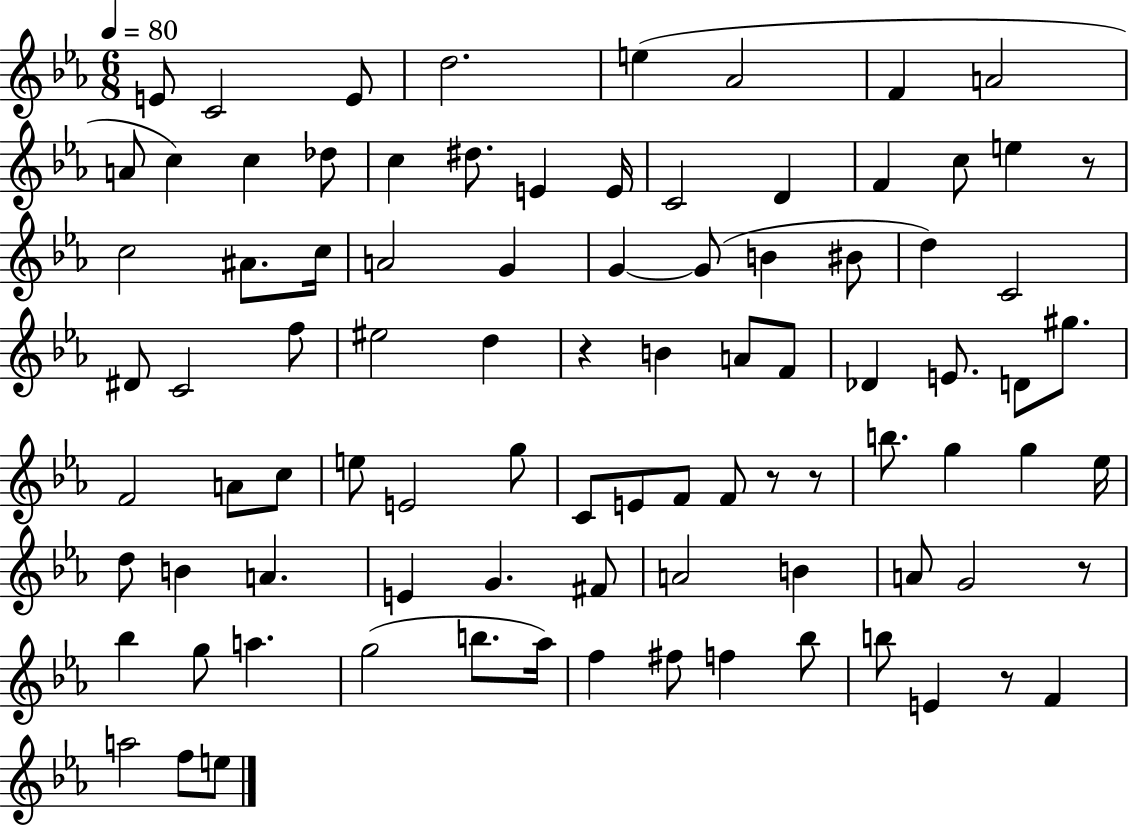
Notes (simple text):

E4/e C4/h E4/e D5/h. E5/q Ab4/h F4/q A4/h A4/e C5/q C5/q Db5/e C5/q D#5/e. E4/q E4/s C4/h D4/q F4/q C5/e E5/q R/e C5/h A#4/e. C5/s A4/h G4/q G4/q G4/e B4/q B#4/e D5/q C4/h D#4/e C4/h F5/e E#5/h D5/q R/q B4/q A4/e F4/e Db4/q E4/e. D4/e G#5/e. F4/h A4/e C5/e E5/e E4/h G5/e C4/e E4/e F4/e F4/e R/e R/e B5/e. G5/q G5/q Eb5/s D5/e B4/q A4/q. E4/q G4/q. F#4/e A4/h B4/q A4/e G4/h R/e Bb5/q G5/e A5/q. G5/h B5/e. Ab5/s F5/q F#5/e F5/q Bb5/e B5/e E4/q R/e F4/q A5/h F5/e E5/e